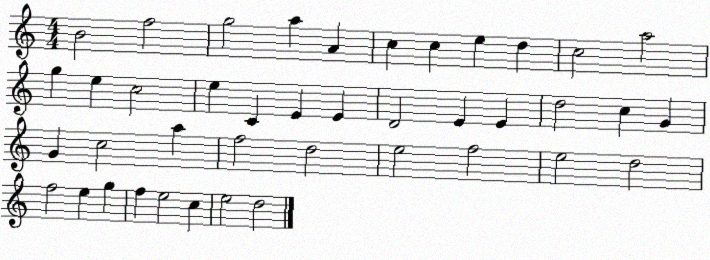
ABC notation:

X:1
T:
M:4/4
L:1/8
K:C
B4 f4 | g4 a2 A2 | c2 c2 e2 d2 | c4 a4 |
g2 e2 c4 | e2 C2 E2 E2 | D4 E2 E2 | d4 c2 G2 |
G2 c4 a2 | f4 d4 | e4 f4 | e4 d4 |
f4 e2 g2 | f2 e4 c2 | e4 d4 |]